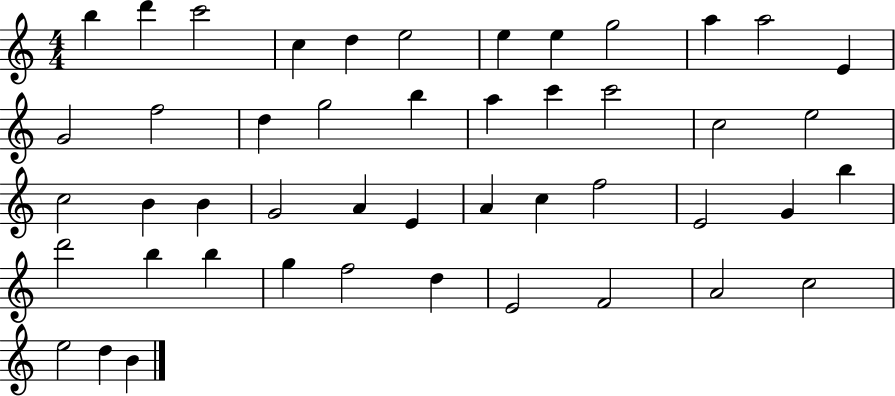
X:1
T:
M:4/4
L:1/8
K:C
b2 d'2 c'4 | c2 d2 e4 | e2 e2 g4 | a2 a4 E2 |
G4 f4 | d2 g4 b2 | a2 c'2 c'4 | c4 e4 |
c4 B2 B2 | G4 A2 E2 | A2 c2 f4 | E4 G2 b2 |
d'4 b2 b2 | g2 f4 d2 | E4 F4 | A4 c4 |
e4 d2 B2 |]